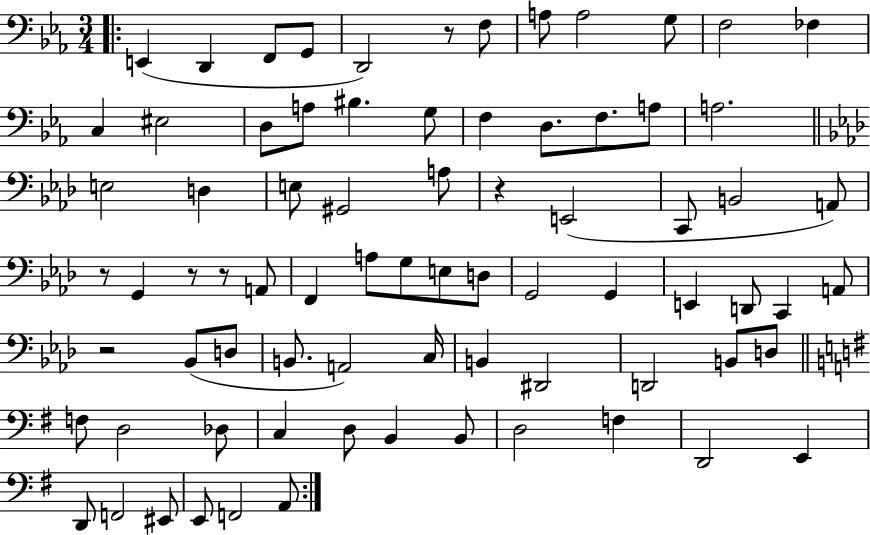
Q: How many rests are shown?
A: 6